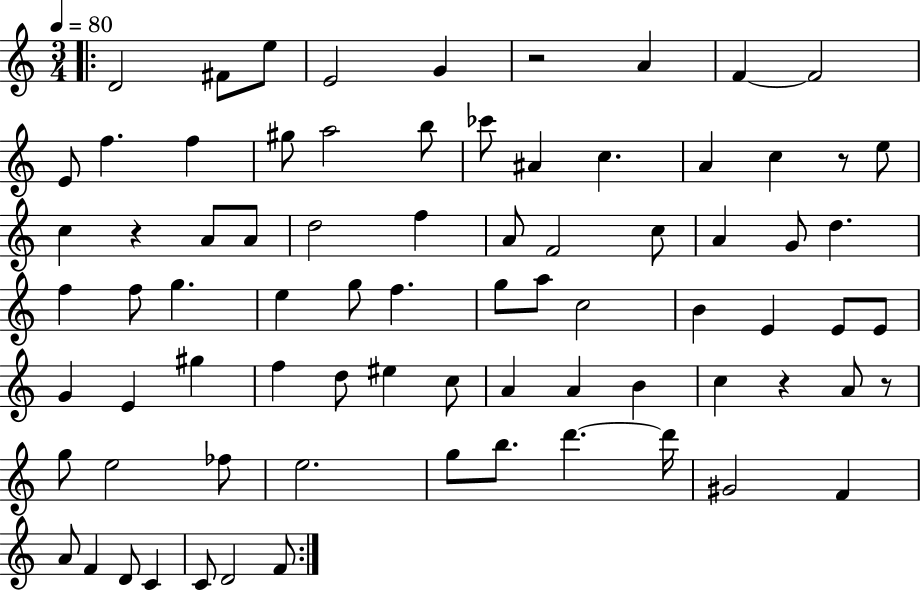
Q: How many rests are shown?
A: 5